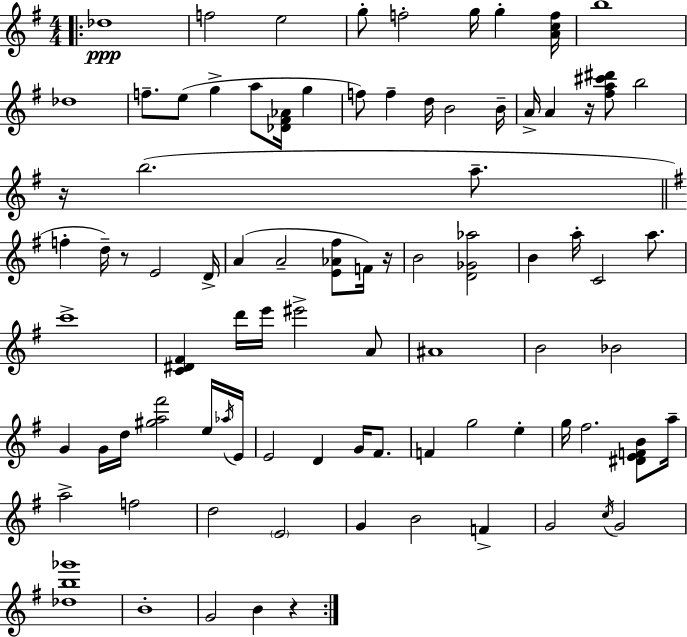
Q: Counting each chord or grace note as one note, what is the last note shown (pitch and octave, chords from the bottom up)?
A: B4